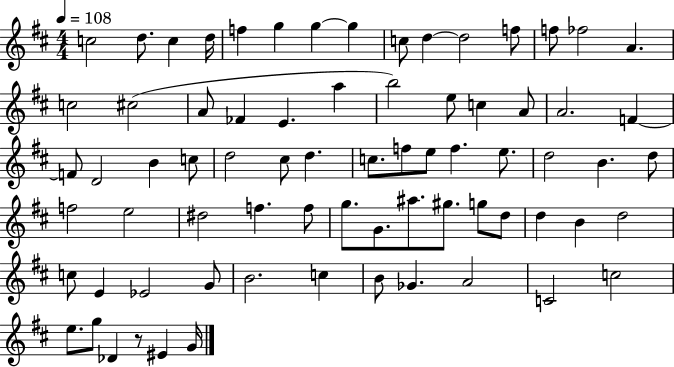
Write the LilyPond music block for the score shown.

{
  \clef treble
  \numericTimeSignature
  \time 4/4
  \key d \major
  \tempo 4 = 108
  c''2 d''8. c''4 d''16 | f''4 g''4 g''4~ g''4 | c''8 d''4~ d''2 f''8 | f''8 fes''2 a'4. | \break c''2 cis''2( | a'8 fes'4 e'4. a''4 | b''2) e''8 c''4 a'8 | a'2. f'4~ | \break f'8 d'2 b'4 c''8 | d''2 cis''8 d''4. | c''8. f''8 e''8 f''4. e''8. | d''2 b'4. d''8 | \break f''2 e''2 | dis''2 f''4. f''8 | g''8. g'8. ais''8. gis''8. g''8 d''8 | d''4 b'4 d''2 | \break c''8 e'4 ees'2 g'8 | b'2. c''4 | b'8 ges'4. a'2 | c'2 c''2 | \break e''8. g''8 des'4 r8 eis'4 g'16 | \bar "|."
}